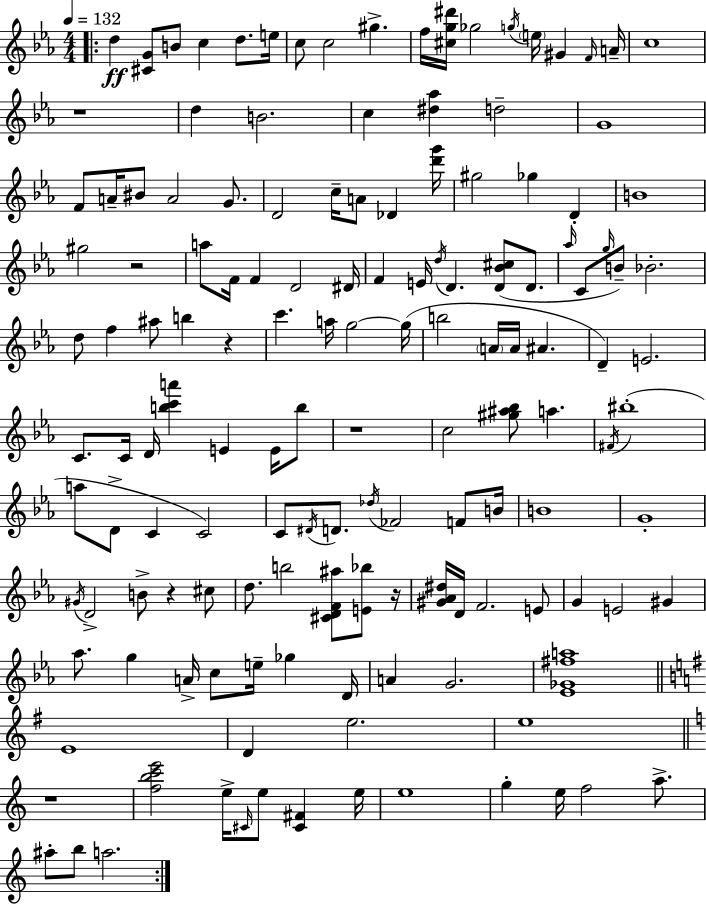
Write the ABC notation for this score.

X:1
T:
M:4/4
L:1/8
Q:1/4=132
K:Cm
|: !ff!d2 [^CG] =B =c2 d3/2 =e/2 | c c4 !accent!^g3 | f/2 [^cg^d']/2 _g4 {/=g/2} =e/2 ^G2 {F/2} !tenuto!=A/2 | c8 |
z8 | d2 =B6 | c2 [^da]2 !tenuto!=d4 | G8 |
F !tenuto!=A/2 ^B =A4 G3/2 | D4 !tenuto!c/2 =A _D2 [=d'g']/2 | ^g4 _g2 .D2 | =B8 |
^g4 z4 | =a F/2 F2 D4 ^D/2 | F2 =E/2 {/d/2} D3 ([DB^c] D3/2 | {a/2} C {g/2} !tenuto!=B) ._B6 |
d f2 ^a =b2 z2 | c'3 =a/2 g4- (g/2 | =b4 =A/2 =A/2 ^A3 | !tenuto!D2) =E6 |
C3/2 C/2 D/2 [=bc'=a']2 =E2 =E/2 =b | z8 | c4 [^g^ab] =a3 | {/^F/2} (.^b8 |
=a !accent!D C2 C4) | C {/^D/2} =D3/2 {/_d/2} _F4 =F =B/2 | =B8 | .G8 |
{/^G/2} !accent!D4 !accent!=B z2 ^c | d3/2 =b4 [^CDF^a] [=E_b] z/2 | [^GA^d]/2 =D/2 F6 =E | G2 =E4 ^G2 |
a3/2 g2 !accent!=A/2 c !tenuto!=e/2 _g2 D/2 | =A2 G6 | [E_G^f=a]8 ||
K:Em
E8 | D2 e6 | e8 ||
K:C
z8 | [fbc'e']4 !accent!e/2 {^C/2} e [^C^F]2 e/2 | e8 | .g2 e/2 f4 !accent!a3/2 |
.^a b =a6 :|